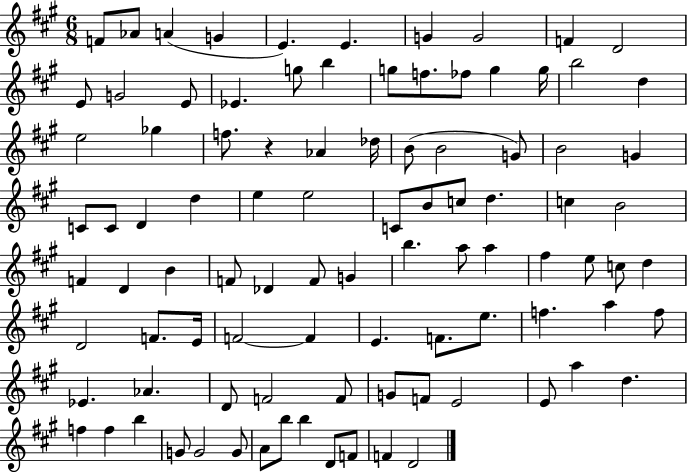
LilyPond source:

{
  \clef treble
  \numericTimeSignature
  \time 6/8
  \key a \major
  f'8 aes'8 a'4( g'4 | e'4.) e'4. | g'4 g'2 | f'4 d'2 | \break e'8 g'2 e'8 | ees'4. g''8 b''4 | g''8 f''8. fes''8 g''4 g''16 | b''2 d''4 | \break e''2 ges''4 | f''8. r4 aes'4 des''16 | b'8( b'2 g'8) | b'2 g'4 | \break c'8 c'8 d'4 d''4 | e''4 e''2 | c'8 b'8 c''8 d''4. | c''4 b'2 | \break f'4 d'4 b'4 | f'8 des'4 f'8 g'4 | b''4. a''8 a''4 | fis''4 e''8 c''8 d''4 | \break d'2 f'8. e'16 | f'2~ f'4 | e'4. f'8. e''8. | f''4. a''4 f''8 | \break ees'4. aes'4. | d'8 f'2 f'8 | g'8 f'8 e'2 | e'8 a''4 d''4. | \break f''4 f''4 b''4 | g'8 g'2 g'8 | a'8 b''8 b''4 d'8 f'8 | f'4 d'2 | \break \bar "|."
}